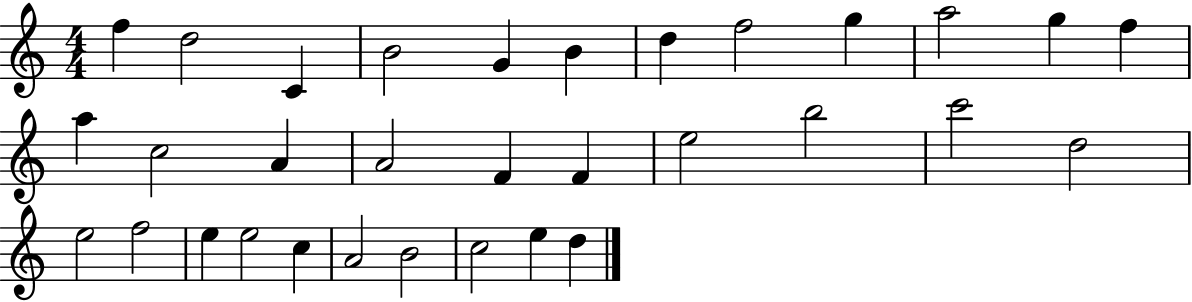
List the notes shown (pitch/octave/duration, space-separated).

F5/q D5/h C4/q B4/h G4/q B4/q D5/q F5/h G5/q A5/h G5/q F5/q A5/q C5/h A4/q A4/h F4/q F4/q E5/h B5/h C6/h D5/h E5/h F5/h E5/q E5/h C5/q A4/h B4/h C5/h E5/q D5/q